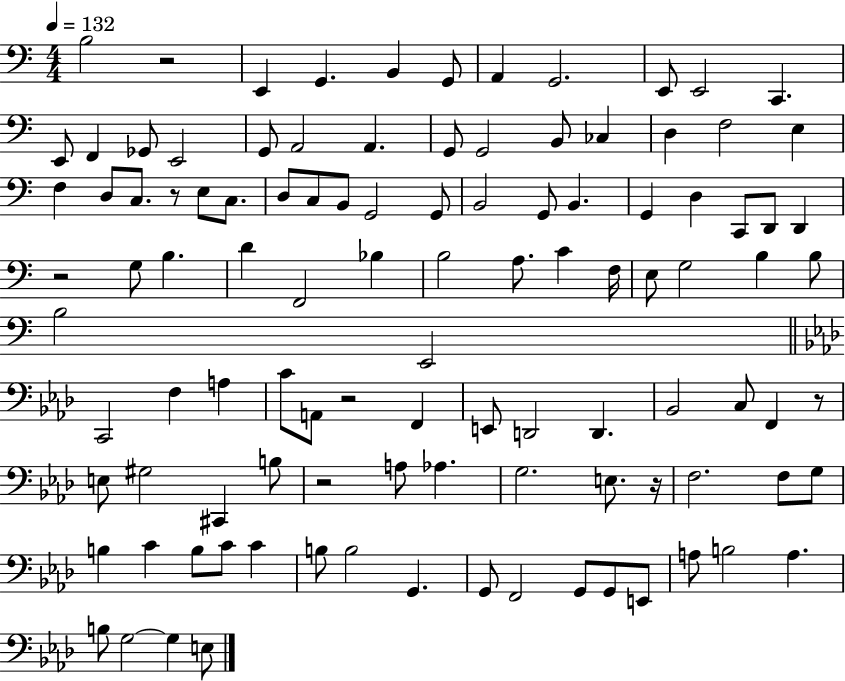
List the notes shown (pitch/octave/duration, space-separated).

B3/h R/h E2/q G2/q. B2/q G2/e A2/q G2/h. E2/e E2/h C2/q. E2/e F2/q Gb2/e E2/h G2/e A2/h A2/q. G2/e G2/h B2/e Cb3/q D3/q F3/h E3/q F3/q D3/e C3/e. R/e E3/e C3/e. D3/e C3/e B2/e G2/h G2/e B2/h G2/e B2/q. G2/q D3/q C2/e D2/e D2/q R/h G3/e B3/q. D4/q F2/h Bb3/q B3/h A3/e. C4/q F3/s E3/e G3/h B3/q B3/e B3/h E2/h C2/h F3/q A3/q C4/e A2/e R/h F2/q E2/e D2/h D2/q. Bb2/h C3/e F2/q R/e E3/e G#3/h C#2/q B3/e R/h A3/e Ab3/q. G3/h. E3/e. R/s F3/h. F3/e G3/e B3/q C4/q B3/e C4/e C4/q B3/e B3/h G2/q. G2/e F2/h G2/e G2/e E2/e A3/e B3/h A3/q. B3/e G3/h G3/q E3/e